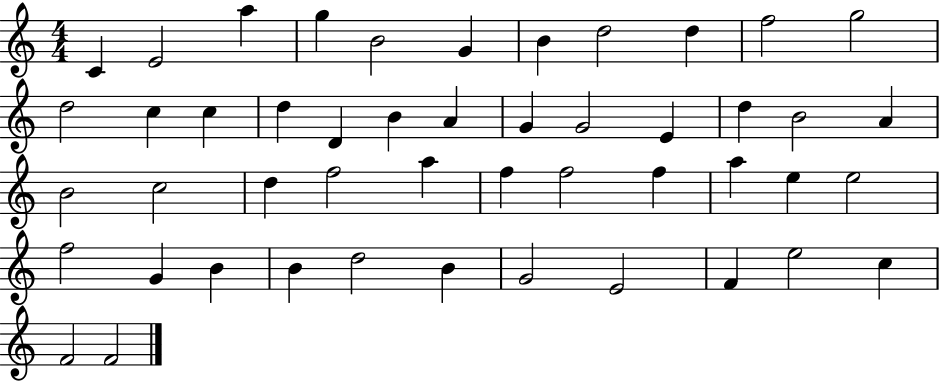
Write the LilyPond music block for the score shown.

{
  \clef treble
  \numericTimeSignature
  \time 4/4
  \key c \major
  c'4 e'2 a''4 | g''4 b'2 g'4 | b'4 d''2 d''4 | f''2 g''2 | \break d''2 c''4 c''4 | d''4 d'4 b'4 a'4 | g'4 g'2 e'4 | d''4 b'2 a'4 | \break b'2 c''2 | d''4 f''2 a''4 | f''4 f''2 f''4 | a''4 e''4 e''2 | \break f''2 g'4 b'4 | b'4 d''2 b'4 | g'2 e'2 | f'4 e''2 c''4 | \break f'2 f'2 | \bar "|."
}